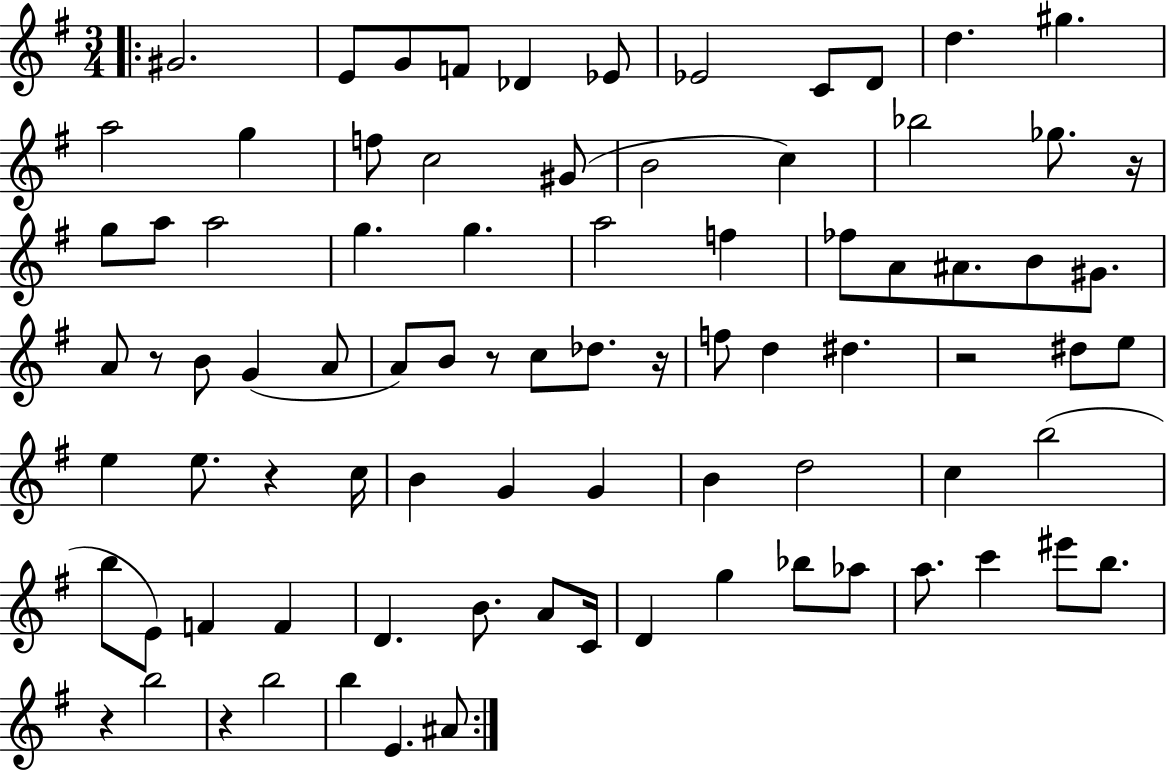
X:1
T:
M:3/4
L:1/8
K:G
|: ^G6 | E G =F _D2 _E | _E4 C D | d3 ^g3 |
a4 g2 | =f c4 (^G | B4 c2) | _b4 _g3/2 z/2 |
g a a4 | g3 g3 | a4 =f2 | _f A ^A3/2 B ^G3/2 |
A z B (G2 A | A) B z c _d3/2 z/2 | =f d2 ^d3 | z4 ^d e |
e2 e3/2 z2 c/2 | B2 G2 G2 | B2 d4 | c2 (b4 |
b E) =F2 =F2 | D3 B3/2 A C/2 | D2 g2 _b _a | a3/2 c'2 ^e' b3/2 |
z2 b4 | z2 b4 | b2 E3 ^A :|